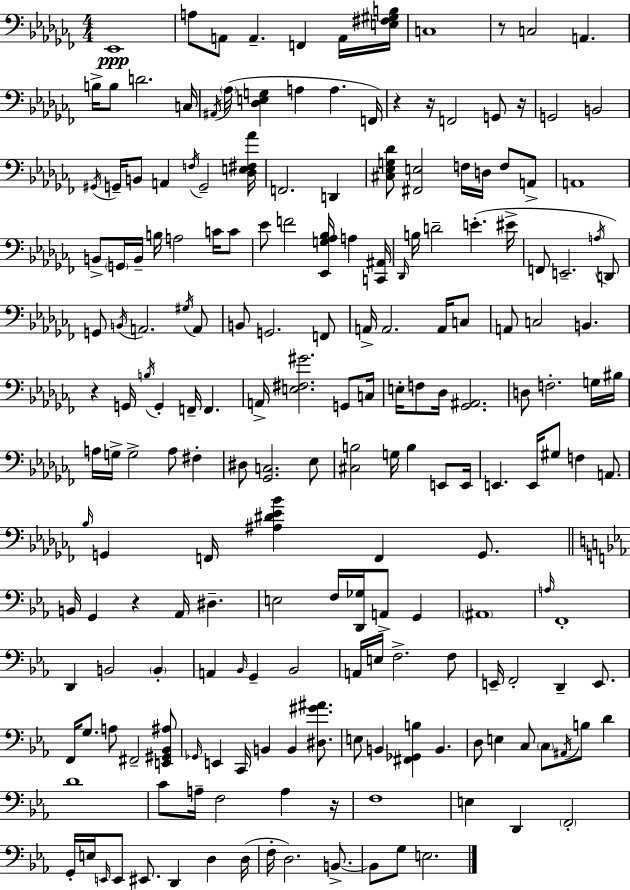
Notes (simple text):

Eb2/w A3/e A2/e A2/q. F2/q A2/s [E3,F#3,G#3,B3]/s C3/w R/e C3/h A2/q. B3/s B3/e D4/h. C3/s {A#2/s} Ab3/s [Db3,E3,G3]/q A3/q A3/q. F2/s R/q R/s F2/h G2/e R/s G2/h B2/h {G#2/s} G2/s B2/e A2/q {F3/s} G2/h [Db3,E3,F#3,Ab4]/s F2/h. D2/q [C#3,Eb3,G3,Db4]/e [F#2,E3]/h F3/s D3/s F3/e A2/e A2/w B2/e G2/s B2/s B3/s A3/h C4/s C4/e Eb4/e F4/h [Eb2,G3,Ab3,Bb3]/s A3/q [C2,A#2]/s {Db2/s} B3/s D4/h E4/q. E#4/s F2/e E2/h. {A3/s} D2/e G2/e {B2/s} A2/h. {G#3/s} A2/e B2/e G2/h. F2/e A2/s A2/h. A2/s C3/e A2/e C3/h B2/q. R/q G2/s {B3/s} G2/q F2/s F2/q. A2/s [E3,F#3,G#4]/h. G2/e C3/s E3/s F3/e Db3/s [Gb2,A#2]/h. D3/e F3/h. G3/s B#3/s A3/s G3/s G3/h A3/e F#3/q D#3/e [Gb2,C3]/h. Eb3/e [C#3,B3]/h G3/s B3/q E2/e E2/s E2/q. E2/s G#3/e F3/q A2/e. {Bb3/s} G2/q F2/s [A#3,D#4,Eb4,Bb4]/q F2/q G2/e. B2/s G2/q R/q Ab2/s D#3/q. E3/h F3/s [D2,Gb3]/s A2/e G2/q A#2/w {A3/s} F2/w D2/q B2/h B2/q A2/q {Bb2/s} G2/q Bb2/h A2/s E3/s F3/h. F3/e E2/s F2/h D2/q E2/e. F2/s G3/e. A3/e F#2/h [E2,G#2,Bb2,A#3]/e {Gb2/s} E2/q C2/s B2/q B2/q [D#3,G#4,A#4]/e. E3/e B2/q [F#2,Gb2,B3]/q B2/q. D3/e E3/q C3/e C3/e {A#2/s} B3/e D4/q D4/w C4/e A3/s F3/h A3/q R/s F3/w E3/q D2/q F2/h G2/s E3/s {E2/s} E2/e E#2/e. D2/q D3/q D3/s F3/s D3/h. B2/e. B2/e G3/e E3/h.